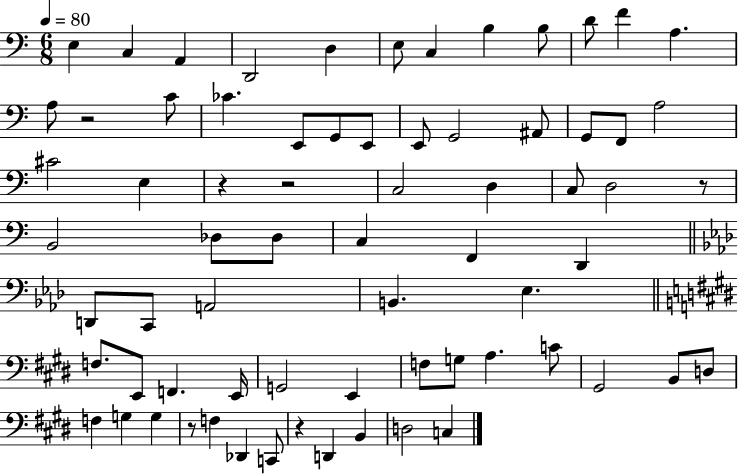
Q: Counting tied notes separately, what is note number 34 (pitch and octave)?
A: C3